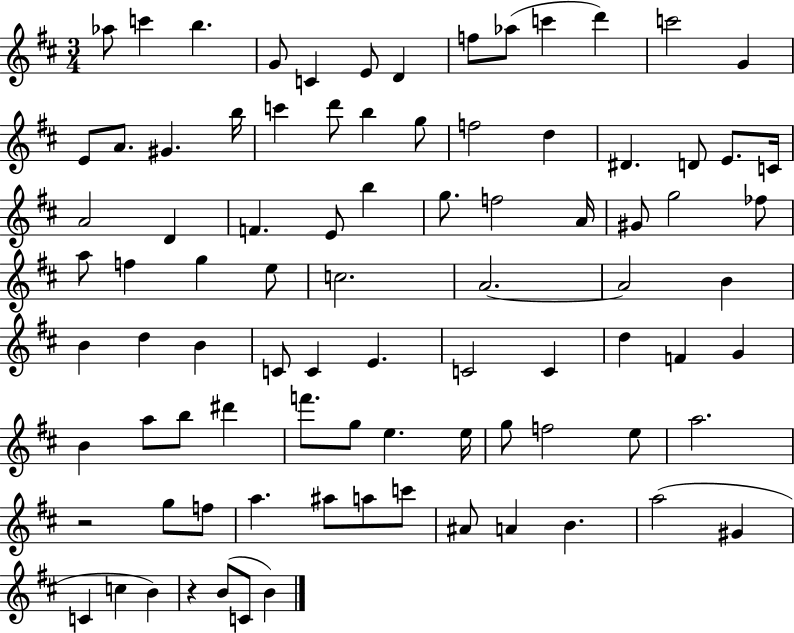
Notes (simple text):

Ab5/e C6/q B5/q. G4/e C4/q E4/e D4/q F5/e Ab5/e C6/q D6/q C6/h G4/q E4/e A4/e. G#4/q. B5/s C6/q D6/e B5/q G5/e F5/h D5/q D#4/q. D4/e E4/e. C4/s A4/h D4/q F4/q. E4/e B5/q G5/e. F5/h A4/s G#4/e G5/h Fb5/e A5/e F5/q G5/q E5/e C5/h. A4/h. A4/h B4/q B4/q D5/q B4/q C4/e C4/q E4/q. C4/h C4/q D5/q F4/q G4/q B4/q A5/e B5/e D#6/q F6/e. G5/e E5/q. E5/s G5/e F5/h E5/e A5/h. R/h G5/e F5/e A5/q. A#5/e A5/e C6/e A#4/e A4/q B4/q. A5/h G#4/q C4/q C5/q B4/q R/q B4/e C4/e B4/q